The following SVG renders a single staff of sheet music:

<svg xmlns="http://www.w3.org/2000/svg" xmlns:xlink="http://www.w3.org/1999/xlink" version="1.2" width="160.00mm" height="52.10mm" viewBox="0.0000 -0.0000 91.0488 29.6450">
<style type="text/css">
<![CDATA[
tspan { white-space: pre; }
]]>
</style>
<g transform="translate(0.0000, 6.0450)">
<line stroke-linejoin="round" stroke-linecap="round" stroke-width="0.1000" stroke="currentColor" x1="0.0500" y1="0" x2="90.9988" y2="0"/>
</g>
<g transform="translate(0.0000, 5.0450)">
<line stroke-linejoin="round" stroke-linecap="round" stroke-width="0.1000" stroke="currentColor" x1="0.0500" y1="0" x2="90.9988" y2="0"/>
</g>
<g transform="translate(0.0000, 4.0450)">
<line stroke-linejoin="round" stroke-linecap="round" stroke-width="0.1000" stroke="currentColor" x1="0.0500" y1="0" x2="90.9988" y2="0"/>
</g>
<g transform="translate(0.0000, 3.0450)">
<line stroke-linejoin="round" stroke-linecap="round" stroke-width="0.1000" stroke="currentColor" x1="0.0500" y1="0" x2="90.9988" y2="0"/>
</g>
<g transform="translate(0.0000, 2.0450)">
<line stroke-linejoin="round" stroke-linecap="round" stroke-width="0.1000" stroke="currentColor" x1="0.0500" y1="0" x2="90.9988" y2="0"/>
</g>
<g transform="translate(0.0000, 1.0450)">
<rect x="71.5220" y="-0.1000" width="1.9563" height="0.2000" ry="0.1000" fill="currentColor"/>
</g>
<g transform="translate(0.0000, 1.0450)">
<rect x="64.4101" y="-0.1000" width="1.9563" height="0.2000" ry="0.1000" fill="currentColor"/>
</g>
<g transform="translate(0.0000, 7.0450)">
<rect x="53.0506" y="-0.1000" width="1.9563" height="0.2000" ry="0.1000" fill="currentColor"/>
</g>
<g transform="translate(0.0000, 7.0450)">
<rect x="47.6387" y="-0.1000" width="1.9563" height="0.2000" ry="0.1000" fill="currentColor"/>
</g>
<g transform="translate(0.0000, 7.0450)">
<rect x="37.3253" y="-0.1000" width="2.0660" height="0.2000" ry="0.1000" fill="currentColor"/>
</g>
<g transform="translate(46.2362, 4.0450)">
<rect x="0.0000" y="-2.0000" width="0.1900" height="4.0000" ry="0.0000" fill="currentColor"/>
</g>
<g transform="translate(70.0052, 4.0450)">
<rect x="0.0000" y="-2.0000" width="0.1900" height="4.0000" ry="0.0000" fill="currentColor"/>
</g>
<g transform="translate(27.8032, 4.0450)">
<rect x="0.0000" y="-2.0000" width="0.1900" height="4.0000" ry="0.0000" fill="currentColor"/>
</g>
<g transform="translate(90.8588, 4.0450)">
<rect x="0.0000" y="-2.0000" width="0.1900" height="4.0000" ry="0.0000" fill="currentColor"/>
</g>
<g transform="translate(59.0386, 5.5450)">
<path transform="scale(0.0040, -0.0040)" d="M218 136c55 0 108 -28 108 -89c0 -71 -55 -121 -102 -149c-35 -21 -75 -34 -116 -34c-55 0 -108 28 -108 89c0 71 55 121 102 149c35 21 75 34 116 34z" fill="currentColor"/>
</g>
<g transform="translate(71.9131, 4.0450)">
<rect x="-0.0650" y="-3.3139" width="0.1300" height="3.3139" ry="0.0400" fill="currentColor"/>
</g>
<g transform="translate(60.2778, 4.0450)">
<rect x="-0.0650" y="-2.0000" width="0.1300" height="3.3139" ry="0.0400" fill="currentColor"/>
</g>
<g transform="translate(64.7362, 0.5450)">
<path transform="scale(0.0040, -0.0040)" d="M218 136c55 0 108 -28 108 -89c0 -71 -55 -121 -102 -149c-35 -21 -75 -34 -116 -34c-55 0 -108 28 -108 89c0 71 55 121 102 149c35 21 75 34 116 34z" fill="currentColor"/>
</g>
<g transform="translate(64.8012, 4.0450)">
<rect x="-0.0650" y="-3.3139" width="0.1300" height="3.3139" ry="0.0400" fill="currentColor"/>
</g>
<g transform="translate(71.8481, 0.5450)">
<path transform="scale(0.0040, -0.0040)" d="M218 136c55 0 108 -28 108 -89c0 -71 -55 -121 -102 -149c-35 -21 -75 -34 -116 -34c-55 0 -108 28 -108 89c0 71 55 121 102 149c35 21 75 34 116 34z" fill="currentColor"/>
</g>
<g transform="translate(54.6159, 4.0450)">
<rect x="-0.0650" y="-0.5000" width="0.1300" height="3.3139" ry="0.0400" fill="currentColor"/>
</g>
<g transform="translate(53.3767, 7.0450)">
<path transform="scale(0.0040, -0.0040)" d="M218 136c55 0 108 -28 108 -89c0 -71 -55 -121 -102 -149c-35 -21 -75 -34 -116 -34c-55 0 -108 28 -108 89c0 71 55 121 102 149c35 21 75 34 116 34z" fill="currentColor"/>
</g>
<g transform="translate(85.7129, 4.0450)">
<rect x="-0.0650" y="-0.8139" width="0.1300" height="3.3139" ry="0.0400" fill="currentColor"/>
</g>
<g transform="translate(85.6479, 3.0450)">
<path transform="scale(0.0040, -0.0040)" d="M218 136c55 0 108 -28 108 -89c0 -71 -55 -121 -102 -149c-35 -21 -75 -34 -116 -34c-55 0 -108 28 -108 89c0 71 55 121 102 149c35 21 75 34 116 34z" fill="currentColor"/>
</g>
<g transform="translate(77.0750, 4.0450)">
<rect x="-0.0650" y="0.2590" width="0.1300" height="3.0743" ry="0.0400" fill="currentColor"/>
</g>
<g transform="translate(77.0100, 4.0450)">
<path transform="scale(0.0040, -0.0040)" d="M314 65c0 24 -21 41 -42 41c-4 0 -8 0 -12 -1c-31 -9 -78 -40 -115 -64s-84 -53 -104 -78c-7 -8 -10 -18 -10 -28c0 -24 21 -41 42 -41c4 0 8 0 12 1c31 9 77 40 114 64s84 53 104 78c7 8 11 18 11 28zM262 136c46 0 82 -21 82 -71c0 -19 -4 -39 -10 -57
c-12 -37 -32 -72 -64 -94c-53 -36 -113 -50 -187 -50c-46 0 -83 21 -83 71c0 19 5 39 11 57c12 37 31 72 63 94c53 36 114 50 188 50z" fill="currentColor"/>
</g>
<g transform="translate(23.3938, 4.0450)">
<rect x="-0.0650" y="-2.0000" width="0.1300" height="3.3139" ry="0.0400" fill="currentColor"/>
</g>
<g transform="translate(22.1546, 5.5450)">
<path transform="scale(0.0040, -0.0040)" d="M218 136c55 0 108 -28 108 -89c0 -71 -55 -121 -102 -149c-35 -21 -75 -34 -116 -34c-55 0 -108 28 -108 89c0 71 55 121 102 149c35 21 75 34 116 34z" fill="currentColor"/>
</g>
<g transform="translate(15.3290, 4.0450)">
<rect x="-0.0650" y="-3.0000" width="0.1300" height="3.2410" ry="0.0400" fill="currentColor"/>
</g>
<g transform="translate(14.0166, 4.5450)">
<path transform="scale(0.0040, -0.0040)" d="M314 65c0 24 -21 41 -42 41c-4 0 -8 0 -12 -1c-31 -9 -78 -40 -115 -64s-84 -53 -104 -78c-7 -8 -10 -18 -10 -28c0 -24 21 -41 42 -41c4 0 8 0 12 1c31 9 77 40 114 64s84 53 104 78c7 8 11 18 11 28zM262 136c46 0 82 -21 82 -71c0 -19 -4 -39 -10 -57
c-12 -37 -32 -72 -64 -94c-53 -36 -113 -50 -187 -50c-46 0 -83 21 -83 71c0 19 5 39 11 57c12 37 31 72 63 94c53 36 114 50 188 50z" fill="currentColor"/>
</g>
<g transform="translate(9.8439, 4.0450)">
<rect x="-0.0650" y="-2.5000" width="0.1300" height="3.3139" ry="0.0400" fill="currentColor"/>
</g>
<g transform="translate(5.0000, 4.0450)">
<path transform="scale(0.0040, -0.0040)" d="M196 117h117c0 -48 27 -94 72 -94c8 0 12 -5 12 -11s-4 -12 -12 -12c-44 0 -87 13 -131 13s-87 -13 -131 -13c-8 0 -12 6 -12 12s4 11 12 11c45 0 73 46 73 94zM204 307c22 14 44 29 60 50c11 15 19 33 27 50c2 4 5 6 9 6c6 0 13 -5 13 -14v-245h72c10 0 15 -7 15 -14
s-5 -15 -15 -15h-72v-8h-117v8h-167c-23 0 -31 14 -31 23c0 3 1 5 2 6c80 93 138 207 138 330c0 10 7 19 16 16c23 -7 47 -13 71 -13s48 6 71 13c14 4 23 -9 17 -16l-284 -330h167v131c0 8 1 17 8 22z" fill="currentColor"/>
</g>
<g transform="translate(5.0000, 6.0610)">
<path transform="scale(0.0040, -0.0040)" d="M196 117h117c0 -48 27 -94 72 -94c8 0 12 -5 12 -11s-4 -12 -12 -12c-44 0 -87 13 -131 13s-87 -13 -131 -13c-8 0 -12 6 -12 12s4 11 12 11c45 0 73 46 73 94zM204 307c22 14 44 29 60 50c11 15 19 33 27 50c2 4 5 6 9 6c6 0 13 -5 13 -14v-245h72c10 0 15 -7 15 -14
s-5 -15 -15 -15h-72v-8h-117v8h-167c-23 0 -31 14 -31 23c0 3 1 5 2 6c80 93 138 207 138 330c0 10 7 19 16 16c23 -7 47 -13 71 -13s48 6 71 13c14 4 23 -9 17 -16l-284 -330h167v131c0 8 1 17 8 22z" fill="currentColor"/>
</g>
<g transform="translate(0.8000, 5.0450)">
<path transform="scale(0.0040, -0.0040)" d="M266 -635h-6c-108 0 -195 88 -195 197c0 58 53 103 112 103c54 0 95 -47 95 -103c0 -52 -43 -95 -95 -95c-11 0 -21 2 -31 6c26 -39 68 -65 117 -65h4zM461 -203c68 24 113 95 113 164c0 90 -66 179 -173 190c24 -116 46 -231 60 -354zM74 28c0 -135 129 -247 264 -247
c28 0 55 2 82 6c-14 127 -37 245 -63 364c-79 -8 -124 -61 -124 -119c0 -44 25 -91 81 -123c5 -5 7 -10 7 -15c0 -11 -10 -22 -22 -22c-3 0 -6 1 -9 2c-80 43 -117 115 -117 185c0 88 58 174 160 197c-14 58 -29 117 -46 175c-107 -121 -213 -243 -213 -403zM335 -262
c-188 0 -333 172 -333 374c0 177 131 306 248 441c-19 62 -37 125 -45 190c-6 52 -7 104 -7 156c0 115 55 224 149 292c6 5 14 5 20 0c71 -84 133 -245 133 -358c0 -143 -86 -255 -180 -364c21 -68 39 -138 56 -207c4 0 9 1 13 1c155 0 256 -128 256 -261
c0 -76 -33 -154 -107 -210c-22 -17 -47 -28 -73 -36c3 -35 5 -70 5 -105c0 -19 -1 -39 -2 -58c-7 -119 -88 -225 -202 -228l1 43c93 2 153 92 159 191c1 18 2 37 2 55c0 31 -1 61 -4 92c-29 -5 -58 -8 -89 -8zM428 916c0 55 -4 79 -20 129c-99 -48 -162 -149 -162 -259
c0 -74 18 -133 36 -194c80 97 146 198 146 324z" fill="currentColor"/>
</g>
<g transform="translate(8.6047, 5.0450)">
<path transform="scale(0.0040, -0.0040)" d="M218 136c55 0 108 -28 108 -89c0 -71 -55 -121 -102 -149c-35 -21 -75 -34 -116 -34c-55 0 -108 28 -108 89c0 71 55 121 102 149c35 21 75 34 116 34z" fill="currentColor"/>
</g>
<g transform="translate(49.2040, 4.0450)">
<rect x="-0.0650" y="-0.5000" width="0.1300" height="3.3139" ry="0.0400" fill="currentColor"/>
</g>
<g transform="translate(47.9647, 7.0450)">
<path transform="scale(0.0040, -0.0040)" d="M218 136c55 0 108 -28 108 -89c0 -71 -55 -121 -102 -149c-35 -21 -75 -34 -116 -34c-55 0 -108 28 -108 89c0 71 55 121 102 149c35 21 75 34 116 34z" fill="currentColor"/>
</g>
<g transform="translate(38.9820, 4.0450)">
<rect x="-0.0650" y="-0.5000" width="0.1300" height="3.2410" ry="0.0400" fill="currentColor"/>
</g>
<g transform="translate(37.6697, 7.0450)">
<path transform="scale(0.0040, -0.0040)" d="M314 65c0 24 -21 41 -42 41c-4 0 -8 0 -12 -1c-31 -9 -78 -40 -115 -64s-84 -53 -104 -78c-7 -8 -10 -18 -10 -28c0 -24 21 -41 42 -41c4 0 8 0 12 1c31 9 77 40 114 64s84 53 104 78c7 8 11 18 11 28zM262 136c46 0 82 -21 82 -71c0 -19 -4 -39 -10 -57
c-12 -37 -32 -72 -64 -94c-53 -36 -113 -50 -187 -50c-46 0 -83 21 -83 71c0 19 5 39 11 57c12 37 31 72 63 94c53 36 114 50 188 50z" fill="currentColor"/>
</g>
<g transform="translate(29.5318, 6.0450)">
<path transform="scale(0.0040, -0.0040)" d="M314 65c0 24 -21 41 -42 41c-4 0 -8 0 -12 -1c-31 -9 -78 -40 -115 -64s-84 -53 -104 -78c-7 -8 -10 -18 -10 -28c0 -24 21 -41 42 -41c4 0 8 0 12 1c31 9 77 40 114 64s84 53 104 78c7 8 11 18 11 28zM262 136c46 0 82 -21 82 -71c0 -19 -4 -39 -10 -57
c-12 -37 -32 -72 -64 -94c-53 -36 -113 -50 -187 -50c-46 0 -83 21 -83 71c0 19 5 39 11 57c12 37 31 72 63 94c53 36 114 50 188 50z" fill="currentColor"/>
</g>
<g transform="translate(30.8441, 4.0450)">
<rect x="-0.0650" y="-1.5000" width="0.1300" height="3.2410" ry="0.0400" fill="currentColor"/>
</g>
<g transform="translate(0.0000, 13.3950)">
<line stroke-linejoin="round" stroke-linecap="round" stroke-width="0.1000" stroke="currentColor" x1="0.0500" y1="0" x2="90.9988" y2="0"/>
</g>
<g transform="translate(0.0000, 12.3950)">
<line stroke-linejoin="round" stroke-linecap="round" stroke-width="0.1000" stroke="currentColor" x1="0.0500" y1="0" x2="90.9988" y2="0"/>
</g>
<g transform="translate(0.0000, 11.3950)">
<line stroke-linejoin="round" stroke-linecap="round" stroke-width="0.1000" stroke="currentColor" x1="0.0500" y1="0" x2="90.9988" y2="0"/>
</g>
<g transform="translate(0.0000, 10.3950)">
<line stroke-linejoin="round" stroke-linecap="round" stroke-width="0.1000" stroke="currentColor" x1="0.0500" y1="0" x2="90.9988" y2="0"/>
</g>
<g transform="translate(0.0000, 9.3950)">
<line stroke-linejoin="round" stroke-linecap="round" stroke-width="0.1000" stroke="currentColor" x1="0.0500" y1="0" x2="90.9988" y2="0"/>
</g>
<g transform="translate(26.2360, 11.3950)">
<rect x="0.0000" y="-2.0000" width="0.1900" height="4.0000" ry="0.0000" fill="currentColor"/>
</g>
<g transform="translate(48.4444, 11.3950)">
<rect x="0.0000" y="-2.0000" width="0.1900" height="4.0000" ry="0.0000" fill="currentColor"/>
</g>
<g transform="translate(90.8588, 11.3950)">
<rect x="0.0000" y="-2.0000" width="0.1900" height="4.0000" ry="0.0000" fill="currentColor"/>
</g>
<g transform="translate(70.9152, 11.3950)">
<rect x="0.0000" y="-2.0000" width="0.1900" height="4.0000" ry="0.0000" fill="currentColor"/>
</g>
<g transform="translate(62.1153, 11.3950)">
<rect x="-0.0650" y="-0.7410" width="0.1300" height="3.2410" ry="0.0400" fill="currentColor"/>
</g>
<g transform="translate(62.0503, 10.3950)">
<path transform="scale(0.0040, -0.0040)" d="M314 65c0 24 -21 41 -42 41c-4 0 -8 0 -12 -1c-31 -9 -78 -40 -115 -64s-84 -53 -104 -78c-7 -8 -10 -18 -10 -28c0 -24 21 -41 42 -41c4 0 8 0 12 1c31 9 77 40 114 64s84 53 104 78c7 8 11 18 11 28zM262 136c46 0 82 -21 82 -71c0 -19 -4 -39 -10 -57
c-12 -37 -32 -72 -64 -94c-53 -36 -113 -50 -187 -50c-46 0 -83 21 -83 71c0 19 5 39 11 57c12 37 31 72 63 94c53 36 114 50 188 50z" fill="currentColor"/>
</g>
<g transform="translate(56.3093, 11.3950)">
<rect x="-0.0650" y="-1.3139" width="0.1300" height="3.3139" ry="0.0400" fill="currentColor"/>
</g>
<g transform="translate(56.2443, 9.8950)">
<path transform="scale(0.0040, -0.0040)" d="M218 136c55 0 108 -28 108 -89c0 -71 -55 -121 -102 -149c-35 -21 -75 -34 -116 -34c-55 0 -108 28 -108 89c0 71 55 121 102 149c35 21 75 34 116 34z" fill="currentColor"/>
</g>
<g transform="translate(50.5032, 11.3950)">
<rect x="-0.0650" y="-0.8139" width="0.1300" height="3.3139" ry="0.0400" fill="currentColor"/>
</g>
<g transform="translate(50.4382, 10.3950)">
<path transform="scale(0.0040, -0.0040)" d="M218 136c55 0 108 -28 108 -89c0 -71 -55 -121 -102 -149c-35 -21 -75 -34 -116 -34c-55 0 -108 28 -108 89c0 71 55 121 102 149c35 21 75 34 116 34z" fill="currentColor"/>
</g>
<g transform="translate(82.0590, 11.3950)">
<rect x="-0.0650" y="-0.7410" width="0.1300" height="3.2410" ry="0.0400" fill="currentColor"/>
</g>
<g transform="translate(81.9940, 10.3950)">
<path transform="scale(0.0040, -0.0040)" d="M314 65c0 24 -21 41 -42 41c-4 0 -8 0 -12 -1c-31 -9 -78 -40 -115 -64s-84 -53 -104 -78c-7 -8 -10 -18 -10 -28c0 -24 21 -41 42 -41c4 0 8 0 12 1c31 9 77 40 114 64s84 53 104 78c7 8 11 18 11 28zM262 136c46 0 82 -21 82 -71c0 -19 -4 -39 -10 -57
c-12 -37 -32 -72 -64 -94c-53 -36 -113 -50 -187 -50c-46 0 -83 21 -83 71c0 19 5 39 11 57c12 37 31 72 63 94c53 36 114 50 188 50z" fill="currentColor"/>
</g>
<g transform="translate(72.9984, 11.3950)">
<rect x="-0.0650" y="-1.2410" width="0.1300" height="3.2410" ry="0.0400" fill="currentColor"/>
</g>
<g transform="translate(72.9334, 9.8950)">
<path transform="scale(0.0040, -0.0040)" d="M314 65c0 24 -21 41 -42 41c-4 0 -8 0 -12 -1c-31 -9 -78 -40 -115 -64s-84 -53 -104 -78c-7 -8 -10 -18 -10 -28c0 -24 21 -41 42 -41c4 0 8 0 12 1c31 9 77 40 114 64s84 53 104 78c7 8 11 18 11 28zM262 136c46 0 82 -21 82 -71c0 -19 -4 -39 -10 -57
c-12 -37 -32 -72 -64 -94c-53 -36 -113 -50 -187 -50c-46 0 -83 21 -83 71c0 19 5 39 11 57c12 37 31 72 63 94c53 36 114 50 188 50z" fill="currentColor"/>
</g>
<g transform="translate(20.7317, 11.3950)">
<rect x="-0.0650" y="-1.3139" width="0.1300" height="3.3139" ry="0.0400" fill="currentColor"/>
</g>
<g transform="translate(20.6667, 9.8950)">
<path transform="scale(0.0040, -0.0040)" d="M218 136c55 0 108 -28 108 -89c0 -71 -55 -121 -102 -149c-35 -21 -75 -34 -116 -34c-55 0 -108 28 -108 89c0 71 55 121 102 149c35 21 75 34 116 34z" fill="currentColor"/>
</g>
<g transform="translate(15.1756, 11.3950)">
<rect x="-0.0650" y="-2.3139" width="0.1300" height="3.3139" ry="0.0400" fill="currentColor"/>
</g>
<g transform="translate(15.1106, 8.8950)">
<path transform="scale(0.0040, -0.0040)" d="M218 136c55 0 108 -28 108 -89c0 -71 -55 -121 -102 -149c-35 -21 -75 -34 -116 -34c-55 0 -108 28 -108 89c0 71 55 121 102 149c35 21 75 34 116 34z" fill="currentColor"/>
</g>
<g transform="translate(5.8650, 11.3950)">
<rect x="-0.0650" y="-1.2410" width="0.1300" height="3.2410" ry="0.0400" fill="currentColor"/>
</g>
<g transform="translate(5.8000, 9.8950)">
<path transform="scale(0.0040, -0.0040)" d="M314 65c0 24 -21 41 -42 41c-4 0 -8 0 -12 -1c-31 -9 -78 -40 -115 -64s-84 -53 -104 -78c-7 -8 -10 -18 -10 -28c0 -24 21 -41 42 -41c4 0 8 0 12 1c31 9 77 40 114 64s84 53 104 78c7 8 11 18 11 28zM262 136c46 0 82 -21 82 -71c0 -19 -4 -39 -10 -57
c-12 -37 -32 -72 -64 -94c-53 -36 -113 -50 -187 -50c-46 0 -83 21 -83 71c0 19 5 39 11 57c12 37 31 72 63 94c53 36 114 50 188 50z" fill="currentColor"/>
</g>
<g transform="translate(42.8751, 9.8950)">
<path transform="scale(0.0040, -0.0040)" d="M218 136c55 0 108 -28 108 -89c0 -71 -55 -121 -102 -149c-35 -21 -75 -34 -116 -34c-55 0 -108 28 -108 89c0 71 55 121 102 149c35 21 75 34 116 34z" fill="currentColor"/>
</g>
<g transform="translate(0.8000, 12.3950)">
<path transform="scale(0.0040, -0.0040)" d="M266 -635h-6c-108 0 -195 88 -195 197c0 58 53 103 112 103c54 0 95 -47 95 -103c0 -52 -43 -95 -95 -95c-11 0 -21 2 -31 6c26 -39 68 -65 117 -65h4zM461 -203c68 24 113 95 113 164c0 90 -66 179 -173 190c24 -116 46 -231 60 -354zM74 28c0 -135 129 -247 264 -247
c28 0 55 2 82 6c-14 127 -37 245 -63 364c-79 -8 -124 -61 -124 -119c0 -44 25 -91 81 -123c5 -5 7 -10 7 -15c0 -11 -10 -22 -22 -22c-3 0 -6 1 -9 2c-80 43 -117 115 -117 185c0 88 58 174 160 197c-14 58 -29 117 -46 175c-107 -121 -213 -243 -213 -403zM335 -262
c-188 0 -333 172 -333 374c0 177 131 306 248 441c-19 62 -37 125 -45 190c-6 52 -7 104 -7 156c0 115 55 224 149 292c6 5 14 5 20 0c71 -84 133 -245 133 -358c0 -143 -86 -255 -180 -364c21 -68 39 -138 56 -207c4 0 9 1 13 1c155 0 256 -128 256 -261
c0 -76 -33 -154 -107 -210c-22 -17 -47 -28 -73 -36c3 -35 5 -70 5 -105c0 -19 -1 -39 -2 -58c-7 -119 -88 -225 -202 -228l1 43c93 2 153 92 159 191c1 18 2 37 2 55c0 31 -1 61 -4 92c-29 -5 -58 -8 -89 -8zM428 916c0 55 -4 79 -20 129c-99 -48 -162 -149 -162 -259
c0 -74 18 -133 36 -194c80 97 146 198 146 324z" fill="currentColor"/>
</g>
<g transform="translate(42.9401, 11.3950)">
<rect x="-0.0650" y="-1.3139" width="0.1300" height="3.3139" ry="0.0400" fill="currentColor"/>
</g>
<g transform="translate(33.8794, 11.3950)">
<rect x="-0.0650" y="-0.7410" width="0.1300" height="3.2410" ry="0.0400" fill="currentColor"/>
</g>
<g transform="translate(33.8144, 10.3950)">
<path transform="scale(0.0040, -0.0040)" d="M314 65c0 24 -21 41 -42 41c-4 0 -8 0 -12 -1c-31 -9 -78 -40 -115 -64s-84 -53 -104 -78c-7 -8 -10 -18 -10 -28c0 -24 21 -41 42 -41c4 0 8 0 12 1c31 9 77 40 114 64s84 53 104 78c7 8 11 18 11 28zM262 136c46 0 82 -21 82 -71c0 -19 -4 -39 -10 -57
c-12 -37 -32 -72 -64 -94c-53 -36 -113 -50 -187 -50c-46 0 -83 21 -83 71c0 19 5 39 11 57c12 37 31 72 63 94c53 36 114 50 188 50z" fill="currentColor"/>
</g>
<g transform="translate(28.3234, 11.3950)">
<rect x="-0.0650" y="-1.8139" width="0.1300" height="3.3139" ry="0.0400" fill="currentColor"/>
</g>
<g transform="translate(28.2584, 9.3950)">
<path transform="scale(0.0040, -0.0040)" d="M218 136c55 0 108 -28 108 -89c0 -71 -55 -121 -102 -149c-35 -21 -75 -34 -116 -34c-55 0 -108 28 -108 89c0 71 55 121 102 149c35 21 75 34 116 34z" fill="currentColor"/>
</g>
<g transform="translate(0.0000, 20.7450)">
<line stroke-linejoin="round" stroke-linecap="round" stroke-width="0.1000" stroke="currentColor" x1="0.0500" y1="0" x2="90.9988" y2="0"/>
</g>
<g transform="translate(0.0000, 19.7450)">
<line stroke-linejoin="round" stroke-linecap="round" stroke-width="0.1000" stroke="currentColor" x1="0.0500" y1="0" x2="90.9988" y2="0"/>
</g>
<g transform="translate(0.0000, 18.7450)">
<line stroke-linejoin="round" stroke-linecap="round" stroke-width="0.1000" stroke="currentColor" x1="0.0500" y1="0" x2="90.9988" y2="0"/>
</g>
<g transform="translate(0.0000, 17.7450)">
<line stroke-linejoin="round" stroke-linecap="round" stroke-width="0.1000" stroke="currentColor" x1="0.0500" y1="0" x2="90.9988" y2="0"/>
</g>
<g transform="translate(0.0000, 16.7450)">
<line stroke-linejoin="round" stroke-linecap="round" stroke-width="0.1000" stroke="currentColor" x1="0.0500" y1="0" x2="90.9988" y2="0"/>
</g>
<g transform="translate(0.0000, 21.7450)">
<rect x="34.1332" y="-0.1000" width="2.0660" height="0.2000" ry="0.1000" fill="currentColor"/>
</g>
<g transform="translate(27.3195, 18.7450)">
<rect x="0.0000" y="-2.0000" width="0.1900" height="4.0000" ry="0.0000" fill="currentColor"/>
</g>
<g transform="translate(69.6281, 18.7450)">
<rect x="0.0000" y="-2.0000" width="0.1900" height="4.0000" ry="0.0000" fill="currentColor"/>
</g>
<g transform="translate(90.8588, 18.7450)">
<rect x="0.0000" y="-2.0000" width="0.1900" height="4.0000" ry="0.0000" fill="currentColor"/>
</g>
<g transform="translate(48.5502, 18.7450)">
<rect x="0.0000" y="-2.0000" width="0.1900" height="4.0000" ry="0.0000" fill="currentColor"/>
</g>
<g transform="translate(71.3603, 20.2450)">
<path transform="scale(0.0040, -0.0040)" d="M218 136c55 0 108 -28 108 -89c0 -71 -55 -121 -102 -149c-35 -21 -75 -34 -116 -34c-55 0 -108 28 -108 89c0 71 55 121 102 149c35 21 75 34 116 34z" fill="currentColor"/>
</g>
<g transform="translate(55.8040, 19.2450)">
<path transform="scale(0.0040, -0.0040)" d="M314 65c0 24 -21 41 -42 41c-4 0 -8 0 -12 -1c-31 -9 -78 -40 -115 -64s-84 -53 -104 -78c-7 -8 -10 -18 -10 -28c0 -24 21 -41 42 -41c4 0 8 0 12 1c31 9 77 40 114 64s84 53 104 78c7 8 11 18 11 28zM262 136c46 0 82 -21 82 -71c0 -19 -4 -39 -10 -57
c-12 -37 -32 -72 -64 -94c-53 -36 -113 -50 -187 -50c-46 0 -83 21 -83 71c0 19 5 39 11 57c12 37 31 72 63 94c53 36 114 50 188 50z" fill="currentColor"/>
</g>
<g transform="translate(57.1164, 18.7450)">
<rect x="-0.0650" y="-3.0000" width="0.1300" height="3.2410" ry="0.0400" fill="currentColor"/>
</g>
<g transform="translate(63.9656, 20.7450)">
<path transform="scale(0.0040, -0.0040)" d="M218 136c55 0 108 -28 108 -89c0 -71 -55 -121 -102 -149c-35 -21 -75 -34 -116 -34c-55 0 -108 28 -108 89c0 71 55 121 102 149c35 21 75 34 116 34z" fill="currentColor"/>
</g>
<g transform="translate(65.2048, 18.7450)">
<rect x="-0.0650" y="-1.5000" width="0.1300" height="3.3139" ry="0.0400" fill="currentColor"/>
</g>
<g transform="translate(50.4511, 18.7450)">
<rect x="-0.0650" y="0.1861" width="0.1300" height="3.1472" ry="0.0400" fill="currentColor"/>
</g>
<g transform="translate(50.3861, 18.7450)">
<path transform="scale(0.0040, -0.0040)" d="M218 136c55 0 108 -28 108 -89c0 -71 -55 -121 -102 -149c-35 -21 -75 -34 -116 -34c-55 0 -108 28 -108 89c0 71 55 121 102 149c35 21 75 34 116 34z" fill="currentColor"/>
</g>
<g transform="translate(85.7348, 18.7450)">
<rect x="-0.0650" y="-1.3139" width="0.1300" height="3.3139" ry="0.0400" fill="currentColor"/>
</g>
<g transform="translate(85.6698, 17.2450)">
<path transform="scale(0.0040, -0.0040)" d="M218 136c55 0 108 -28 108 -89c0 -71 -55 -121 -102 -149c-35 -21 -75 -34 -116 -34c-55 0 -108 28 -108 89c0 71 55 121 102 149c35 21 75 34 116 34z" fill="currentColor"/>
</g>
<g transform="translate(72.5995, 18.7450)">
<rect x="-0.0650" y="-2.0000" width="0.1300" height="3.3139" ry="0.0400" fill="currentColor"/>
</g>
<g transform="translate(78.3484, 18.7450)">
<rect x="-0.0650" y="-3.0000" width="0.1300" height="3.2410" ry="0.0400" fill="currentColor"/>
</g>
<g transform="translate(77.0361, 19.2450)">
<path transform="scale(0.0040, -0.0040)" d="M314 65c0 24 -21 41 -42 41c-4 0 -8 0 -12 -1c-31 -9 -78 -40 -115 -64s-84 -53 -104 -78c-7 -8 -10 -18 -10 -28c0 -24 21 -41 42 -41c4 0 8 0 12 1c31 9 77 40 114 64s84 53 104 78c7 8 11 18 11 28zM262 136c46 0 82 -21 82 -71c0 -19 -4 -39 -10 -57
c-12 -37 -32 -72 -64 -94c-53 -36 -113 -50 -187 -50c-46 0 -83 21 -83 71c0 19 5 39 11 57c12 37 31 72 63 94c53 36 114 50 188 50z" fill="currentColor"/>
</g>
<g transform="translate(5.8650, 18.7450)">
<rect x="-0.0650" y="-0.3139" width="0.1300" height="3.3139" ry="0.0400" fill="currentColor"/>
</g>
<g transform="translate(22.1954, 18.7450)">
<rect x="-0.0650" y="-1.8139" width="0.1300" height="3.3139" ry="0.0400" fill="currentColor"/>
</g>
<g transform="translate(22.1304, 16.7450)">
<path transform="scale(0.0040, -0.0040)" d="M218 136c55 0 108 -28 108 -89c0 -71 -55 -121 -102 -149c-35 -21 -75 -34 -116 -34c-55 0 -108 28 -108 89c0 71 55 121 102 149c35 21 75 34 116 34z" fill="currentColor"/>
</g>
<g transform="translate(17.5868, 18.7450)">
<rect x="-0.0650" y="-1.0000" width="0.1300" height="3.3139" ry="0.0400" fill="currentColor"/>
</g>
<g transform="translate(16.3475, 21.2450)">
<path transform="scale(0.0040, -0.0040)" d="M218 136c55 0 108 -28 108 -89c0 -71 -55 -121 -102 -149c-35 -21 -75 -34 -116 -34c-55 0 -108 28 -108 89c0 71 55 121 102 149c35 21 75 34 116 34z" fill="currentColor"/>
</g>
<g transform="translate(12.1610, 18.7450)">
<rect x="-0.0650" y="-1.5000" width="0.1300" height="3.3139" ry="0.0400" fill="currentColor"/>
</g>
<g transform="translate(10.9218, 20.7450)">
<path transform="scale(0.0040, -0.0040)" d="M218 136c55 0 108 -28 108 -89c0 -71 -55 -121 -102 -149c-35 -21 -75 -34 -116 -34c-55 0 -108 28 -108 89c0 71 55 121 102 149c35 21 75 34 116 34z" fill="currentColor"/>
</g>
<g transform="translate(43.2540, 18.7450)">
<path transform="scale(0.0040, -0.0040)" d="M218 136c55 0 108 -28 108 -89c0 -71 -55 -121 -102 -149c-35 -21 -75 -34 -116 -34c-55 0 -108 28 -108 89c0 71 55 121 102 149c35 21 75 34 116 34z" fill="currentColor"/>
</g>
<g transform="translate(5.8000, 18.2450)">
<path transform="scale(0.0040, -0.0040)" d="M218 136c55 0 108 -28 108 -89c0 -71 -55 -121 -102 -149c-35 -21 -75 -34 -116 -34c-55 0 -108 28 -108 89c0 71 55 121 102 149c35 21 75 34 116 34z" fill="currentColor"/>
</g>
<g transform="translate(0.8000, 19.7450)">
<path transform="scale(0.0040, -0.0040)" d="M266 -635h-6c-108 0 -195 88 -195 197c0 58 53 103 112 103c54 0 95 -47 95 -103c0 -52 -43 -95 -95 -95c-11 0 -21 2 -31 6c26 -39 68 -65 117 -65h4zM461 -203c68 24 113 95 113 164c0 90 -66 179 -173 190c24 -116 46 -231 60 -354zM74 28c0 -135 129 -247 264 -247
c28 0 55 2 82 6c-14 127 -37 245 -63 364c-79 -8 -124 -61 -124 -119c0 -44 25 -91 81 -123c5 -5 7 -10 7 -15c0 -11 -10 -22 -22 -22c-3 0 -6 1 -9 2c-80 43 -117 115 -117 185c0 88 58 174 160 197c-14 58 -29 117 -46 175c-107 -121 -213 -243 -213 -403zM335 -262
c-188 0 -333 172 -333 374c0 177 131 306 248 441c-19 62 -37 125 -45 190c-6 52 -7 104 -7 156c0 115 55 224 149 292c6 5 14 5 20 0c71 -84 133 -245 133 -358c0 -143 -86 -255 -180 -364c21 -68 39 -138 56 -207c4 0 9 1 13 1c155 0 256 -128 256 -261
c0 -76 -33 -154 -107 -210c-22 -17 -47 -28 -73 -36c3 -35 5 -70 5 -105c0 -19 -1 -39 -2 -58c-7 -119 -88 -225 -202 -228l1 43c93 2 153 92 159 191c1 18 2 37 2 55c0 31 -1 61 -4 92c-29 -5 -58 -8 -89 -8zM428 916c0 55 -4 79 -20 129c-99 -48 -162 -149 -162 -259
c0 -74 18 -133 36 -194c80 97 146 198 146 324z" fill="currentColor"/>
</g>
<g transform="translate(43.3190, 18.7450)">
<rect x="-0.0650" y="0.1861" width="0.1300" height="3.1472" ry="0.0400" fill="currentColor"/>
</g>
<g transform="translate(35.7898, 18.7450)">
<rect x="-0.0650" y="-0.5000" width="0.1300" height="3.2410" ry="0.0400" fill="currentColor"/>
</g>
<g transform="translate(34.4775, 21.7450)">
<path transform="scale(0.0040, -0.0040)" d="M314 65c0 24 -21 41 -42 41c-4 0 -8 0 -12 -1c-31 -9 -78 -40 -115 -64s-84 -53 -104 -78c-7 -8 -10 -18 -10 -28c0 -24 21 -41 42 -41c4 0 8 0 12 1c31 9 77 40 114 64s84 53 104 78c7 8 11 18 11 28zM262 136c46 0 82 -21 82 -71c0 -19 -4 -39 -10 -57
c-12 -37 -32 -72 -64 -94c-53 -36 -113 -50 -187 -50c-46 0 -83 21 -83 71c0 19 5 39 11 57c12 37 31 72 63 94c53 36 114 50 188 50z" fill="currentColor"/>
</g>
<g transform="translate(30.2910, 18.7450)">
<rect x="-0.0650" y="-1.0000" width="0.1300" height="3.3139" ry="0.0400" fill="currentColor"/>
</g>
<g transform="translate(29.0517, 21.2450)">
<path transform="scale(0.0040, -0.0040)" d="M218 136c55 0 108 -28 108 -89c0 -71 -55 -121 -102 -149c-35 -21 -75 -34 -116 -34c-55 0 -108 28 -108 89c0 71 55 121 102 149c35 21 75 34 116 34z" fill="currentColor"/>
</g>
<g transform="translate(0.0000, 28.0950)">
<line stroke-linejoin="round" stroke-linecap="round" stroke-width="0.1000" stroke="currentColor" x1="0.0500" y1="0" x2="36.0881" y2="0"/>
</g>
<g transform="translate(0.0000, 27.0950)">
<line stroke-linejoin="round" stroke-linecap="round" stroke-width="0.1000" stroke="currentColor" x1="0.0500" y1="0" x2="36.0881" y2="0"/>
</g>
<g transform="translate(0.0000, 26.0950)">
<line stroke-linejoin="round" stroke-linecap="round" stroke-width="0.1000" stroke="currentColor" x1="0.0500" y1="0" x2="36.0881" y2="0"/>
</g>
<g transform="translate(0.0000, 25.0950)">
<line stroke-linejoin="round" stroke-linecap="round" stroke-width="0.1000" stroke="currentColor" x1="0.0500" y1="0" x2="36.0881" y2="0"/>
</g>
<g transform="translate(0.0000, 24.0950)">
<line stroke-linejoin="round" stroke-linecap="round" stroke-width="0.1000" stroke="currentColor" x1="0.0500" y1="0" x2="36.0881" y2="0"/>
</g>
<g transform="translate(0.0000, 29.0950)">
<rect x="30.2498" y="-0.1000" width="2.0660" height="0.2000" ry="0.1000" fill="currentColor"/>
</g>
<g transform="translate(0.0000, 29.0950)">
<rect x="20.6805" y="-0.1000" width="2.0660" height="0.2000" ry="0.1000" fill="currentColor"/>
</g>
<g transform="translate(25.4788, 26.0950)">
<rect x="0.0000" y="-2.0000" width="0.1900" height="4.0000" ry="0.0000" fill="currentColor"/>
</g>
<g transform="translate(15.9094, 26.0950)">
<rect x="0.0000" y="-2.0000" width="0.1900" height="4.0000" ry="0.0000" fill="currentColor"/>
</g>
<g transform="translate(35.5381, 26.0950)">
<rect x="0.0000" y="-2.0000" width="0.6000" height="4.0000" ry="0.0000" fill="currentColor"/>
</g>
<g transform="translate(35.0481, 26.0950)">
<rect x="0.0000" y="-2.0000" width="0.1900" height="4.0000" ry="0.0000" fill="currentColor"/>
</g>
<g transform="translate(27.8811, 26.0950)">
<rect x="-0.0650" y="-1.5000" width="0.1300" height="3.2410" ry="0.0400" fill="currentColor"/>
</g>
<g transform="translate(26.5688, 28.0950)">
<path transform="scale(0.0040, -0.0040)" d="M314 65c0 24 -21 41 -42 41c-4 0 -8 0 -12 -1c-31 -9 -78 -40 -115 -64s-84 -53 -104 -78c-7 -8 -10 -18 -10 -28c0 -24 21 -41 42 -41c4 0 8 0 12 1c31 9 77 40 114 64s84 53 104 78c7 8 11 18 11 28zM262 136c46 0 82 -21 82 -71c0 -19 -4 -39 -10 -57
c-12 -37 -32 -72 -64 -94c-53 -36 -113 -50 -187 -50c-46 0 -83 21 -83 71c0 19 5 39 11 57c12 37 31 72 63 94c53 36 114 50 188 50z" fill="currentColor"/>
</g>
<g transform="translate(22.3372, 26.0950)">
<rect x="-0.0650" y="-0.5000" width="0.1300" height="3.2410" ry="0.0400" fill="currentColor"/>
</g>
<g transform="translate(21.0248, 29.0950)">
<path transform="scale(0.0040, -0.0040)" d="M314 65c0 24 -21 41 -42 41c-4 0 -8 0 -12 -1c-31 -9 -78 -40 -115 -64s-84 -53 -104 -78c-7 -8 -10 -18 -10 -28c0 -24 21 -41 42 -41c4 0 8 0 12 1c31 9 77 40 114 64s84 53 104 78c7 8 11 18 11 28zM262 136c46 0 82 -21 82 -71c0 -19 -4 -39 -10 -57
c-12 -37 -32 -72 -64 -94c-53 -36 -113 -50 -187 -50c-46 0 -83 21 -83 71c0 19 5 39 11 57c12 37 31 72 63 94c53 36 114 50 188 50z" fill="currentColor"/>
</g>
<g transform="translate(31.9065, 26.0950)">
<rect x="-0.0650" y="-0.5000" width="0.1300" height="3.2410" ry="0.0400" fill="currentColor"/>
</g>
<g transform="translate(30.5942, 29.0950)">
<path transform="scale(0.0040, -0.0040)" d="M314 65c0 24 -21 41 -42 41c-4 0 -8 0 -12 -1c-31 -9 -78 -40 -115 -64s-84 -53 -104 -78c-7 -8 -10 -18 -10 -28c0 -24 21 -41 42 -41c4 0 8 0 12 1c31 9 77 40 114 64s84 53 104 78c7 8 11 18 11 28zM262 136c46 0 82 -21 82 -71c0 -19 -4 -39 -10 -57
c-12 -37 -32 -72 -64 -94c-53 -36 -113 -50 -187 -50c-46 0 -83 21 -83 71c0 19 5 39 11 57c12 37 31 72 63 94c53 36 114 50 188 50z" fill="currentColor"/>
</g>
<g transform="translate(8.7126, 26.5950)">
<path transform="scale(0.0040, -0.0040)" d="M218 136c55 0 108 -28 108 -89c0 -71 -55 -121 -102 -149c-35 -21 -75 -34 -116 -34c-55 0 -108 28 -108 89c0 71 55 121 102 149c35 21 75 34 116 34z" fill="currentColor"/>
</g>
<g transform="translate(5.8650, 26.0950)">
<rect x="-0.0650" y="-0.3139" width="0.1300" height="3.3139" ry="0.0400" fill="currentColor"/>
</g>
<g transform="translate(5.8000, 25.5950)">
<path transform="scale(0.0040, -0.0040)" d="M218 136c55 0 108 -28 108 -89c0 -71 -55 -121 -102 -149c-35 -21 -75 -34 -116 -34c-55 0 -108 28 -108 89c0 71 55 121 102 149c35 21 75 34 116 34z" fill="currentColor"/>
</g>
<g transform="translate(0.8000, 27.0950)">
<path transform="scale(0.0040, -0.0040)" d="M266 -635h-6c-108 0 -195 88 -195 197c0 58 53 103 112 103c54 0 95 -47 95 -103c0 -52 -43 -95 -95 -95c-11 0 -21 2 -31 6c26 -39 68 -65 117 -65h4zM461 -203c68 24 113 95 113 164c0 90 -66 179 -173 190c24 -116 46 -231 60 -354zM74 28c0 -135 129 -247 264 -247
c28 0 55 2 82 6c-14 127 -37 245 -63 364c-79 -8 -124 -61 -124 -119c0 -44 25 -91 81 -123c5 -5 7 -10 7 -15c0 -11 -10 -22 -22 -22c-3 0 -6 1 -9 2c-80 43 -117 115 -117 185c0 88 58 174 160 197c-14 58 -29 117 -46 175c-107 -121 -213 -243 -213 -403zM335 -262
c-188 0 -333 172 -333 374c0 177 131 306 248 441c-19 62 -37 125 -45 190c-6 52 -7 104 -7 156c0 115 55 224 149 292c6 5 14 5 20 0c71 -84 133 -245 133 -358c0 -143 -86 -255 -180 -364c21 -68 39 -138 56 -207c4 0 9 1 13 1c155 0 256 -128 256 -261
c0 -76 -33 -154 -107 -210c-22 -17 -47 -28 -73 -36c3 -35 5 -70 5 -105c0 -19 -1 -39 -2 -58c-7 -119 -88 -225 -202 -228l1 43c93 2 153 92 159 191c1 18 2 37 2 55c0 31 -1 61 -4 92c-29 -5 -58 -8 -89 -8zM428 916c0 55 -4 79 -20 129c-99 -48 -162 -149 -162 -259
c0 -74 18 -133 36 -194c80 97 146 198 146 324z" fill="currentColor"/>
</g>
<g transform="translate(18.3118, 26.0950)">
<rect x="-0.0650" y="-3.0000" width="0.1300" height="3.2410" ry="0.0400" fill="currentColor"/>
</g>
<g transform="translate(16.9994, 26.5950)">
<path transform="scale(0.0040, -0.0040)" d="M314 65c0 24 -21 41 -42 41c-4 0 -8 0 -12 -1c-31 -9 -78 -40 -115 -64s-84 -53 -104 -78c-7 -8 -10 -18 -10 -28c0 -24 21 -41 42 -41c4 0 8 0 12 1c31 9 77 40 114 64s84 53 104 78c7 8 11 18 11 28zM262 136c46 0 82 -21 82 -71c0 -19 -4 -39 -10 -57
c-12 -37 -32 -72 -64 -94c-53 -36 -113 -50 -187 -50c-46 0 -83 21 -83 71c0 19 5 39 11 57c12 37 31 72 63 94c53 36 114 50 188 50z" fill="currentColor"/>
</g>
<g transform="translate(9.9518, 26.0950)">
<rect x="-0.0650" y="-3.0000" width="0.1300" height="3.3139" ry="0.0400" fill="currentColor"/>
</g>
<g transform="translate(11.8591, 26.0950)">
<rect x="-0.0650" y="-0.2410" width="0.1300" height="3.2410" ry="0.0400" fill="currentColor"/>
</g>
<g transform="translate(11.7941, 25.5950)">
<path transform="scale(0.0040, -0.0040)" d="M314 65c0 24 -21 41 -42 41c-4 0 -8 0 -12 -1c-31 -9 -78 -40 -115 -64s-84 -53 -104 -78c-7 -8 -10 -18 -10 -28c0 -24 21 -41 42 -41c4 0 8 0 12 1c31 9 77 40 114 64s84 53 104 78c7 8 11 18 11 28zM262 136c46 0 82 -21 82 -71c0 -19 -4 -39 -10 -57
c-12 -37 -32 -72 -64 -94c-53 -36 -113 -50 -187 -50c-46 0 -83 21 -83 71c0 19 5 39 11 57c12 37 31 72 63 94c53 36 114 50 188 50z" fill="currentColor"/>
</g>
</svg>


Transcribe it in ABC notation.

X:1
T:
M:4/4
L:1/8
K:C
G2 A4 F2 | E4 C4 | C2 C2 F2 b2 | b2 B4 d2 |
e4 g2 e2 | f2 d4 e2 | d2 e2 d4 | e4 d4 |
c2 E2 D2 f2 | D2 C4 B2 | B2 A4 E2 | F2 A4 e2 |
c2 A2 c4 | A4 C4 | E4 C4 |]